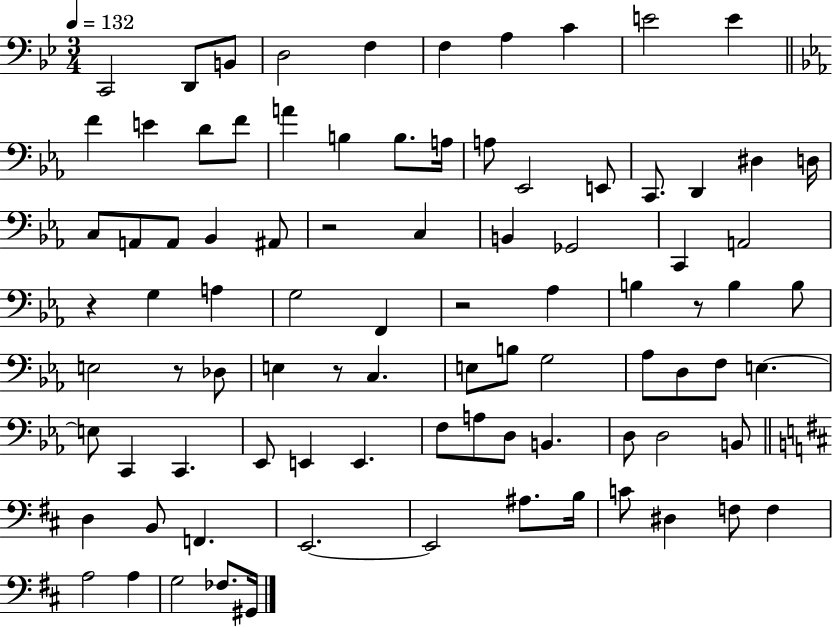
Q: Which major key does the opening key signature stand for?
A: Bb major